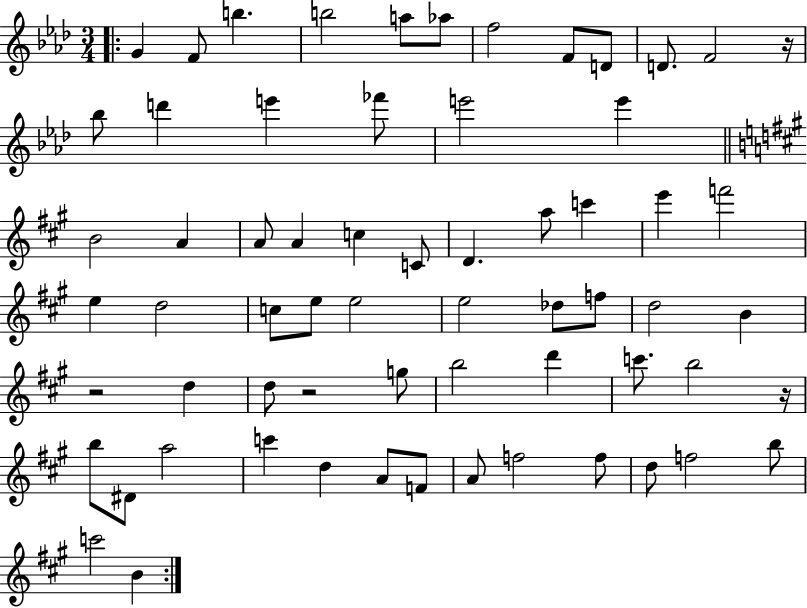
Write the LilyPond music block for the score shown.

{
  \clef treble
  \numericTimeSignature
  \time 3/4
  \key aes \major
  \repeat volta 2 { \bar ".|:" g'4 f'8 b''4. | b''2 a''8 aes''8 | f''2 f'8 d'8 | d'8. f'2 r16 | \break bes''8 d'''4 e'''4 fes'''8 | e'''2 e'''4 | \bar "||" \break \key a \major b'2 a'4 | a'8 a'4 c''4 c'8 | d'4. a''8 c'''4 | e'''4 f'''2 | \break e''4 d''2 | c''8 e''8 e''2 | e''2 des''8 f''8 | d''2 b'4 | \break r2 d''4 | d''8 r2 g''8 | b''2 d'''4 | c'''8. b''2 r16 | \break b''8 dis'8 a''2 | c'''4 d''4 a'8 f'8 | a'8 f''2 f''8 | d''8 f''2 b''8 | \break c'''2 b'4 | }
}